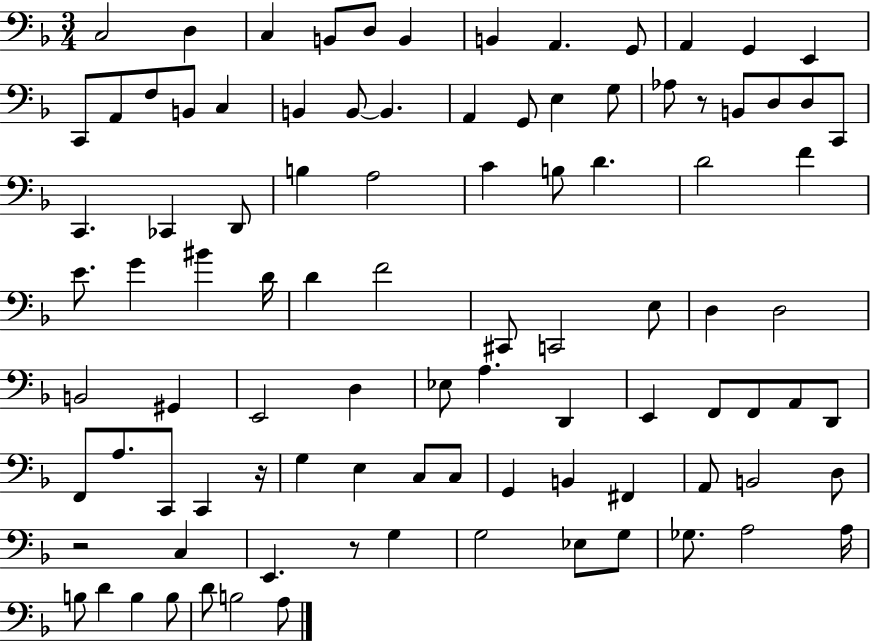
X:1
T:
M:3/4
L:1/8
K:F clef=bass
C,4 D,2 | C,2 =B,, D, =B,,2 | =B,,2 A,,3 G,, | A,,2 G,,2 E,,2 |
C,, A,, F, =B,, C,2 | =B,,2 =B,,- =B,,3 | A,,2 G,, E,2 G, | _A, z =B,, D, D, C,, |
C,,3 _C,,2 D,, | =B,2 A,4 | C2 =B, D3 | D4 F2 |
E3/2 G2 ^B2 D/2 | D2 F4 | ^C,, =C,,4 E, | D,2 D,4 |
=B,,4 ^G,,2 | E,,4 D,2 | _E, A,3 D,,2 | E,,2 F,, F,, A,, D,, |
F,, A,3/2 C,, C,,2 z/2 | G,2 E,2 C, C, | G,,2 =B,,2 ^F,,2 | A,, =B,,4 D, |
z4 C,2 | E,,3 z G,2 | G,4 _E, G, | _G,3/2 A,4 A,/2 |
=B, D2 =B,2 =B, | D =B,4 A, |]